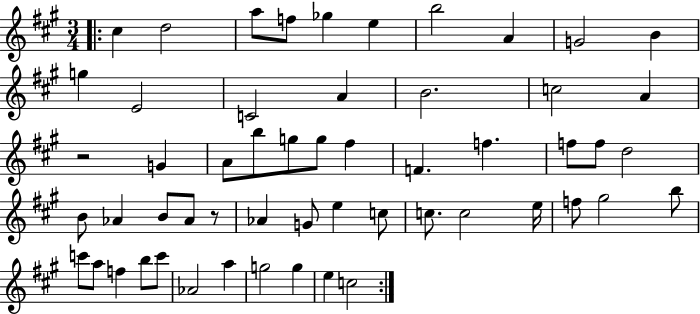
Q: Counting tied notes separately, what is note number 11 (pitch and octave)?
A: G5